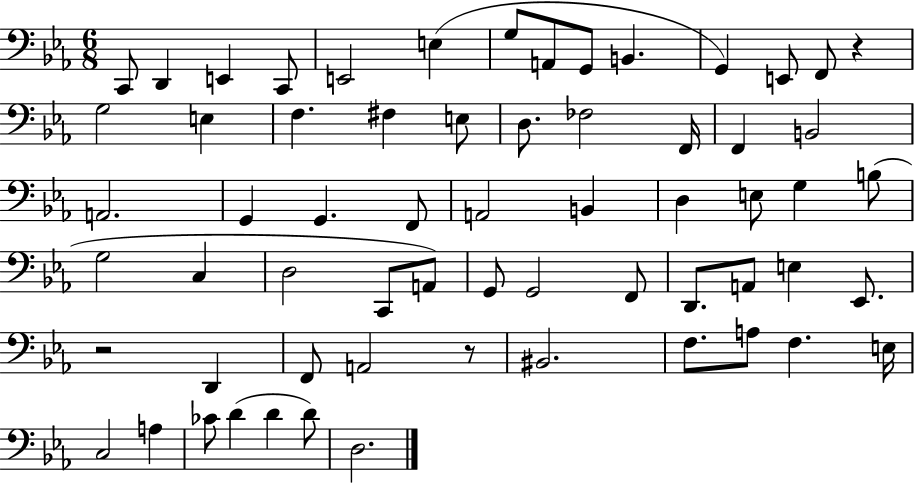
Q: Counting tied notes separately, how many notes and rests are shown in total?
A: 63